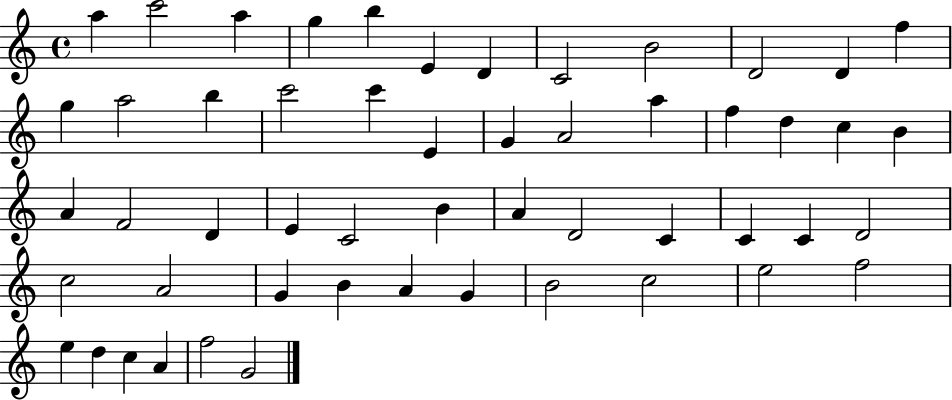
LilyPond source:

{
  \clef treble
  \time 4/4
  \defaultTimeSignature
  \key c \major
  a''4 c'''2 a''4 | g''4 b''4 e'4 d'4 | c'2 b'2 | d'2 d'4 f''4 | \break g''4 a''2 b''4 | c'''2 c'''4 e'4 | g'4 a'2 a''4 | f''4 d''4 c''4 b'4 | \break a'4 f'2 d'4 | e'4 c'2 b'4 | a'4 d'2 c'4 | c'4 c'4 d'2 | \break c''2 a'2 | g'4 b'4 a'4 g'4 | b'2 c''2 | e''2 f''2 | \break e''4 d''4 c''4 a'4 | f''2 g'2 | \bar "|."
}